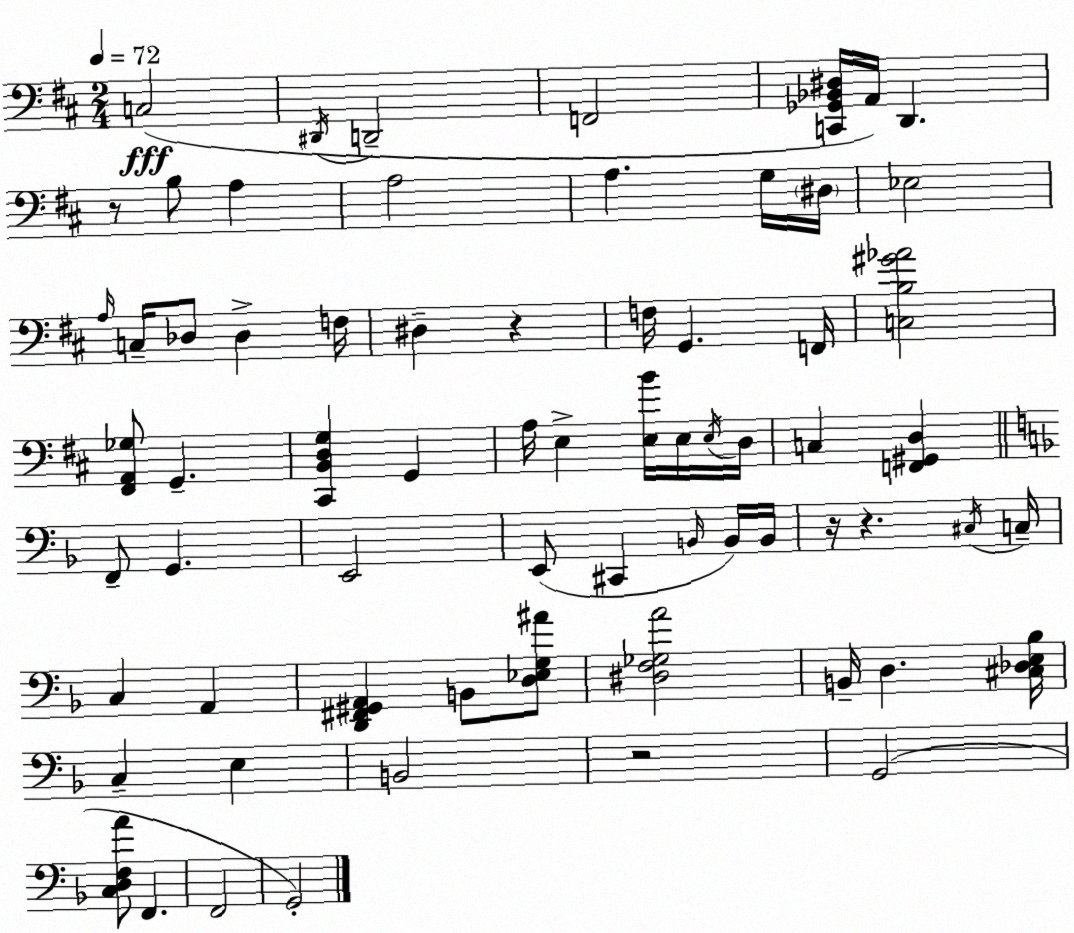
X:1
T:
M:2/4
L:1/8
Q:1/4=72
K:D clef=bass
(!fff!=C,4 | {/^D,,/2} !tenuto!=D,,4 | =F,,4 | [=C,,_G,,_B,,^D,]/2 A,,/2) =D,,3 |
z B, A,2 | A,4 | A,3 G,/2 ^D,/2 | _E,4 |
{A,/2} !tenuto!=C,/2 _D, !accent!_D,2 =F,/2 | !tenuto!^D,2 z2 | =F,/2 G,,3 =F,,/2 | [=C,B,^G_A]4 |
[F,,A,,_G,] !tenuto!=G,,3 | [C,,B,,D,G,]2 G,,2 | A,/2 !accent!E,2 [E,B]/2 E,/2 {/E,/2} D,/2 | =C,2 [=F,,^G,,D,]2 ||
K:Dm clef=bass
!tenuto!F,, G,,3 | E,,4 | (E,, ^C,,2 {=B,,/2} =B,,/2) =B,,/2 | z/2 z3 {/^C,/2} !tenuto!=C,/2 |
C,2 A,,2 | [D,,^F,,^G,,A,,]2 =B,, [D,_E,=G,^A] | [^D,F,_G,A]4 | !tenuto!=B,,/2 D,3 [^C,_D,E,_B,]/2 |
!tenuto!C,2 E,2 | =B,,4 | z4 | (G,,4 |
[C,D,F,A] F,,3 | F,,4 | .G,,4) |]